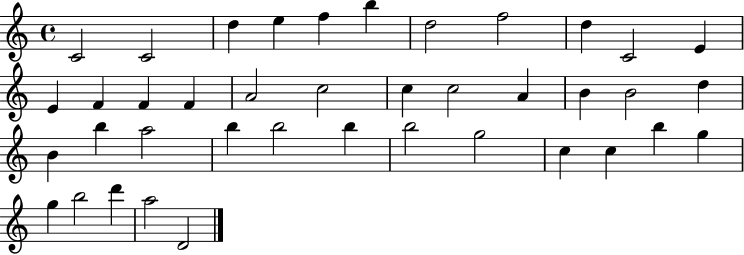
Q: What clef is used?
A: treble